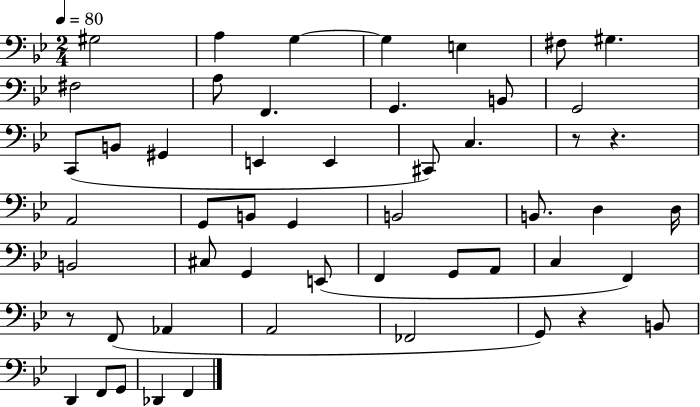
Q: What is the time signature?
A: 2/4